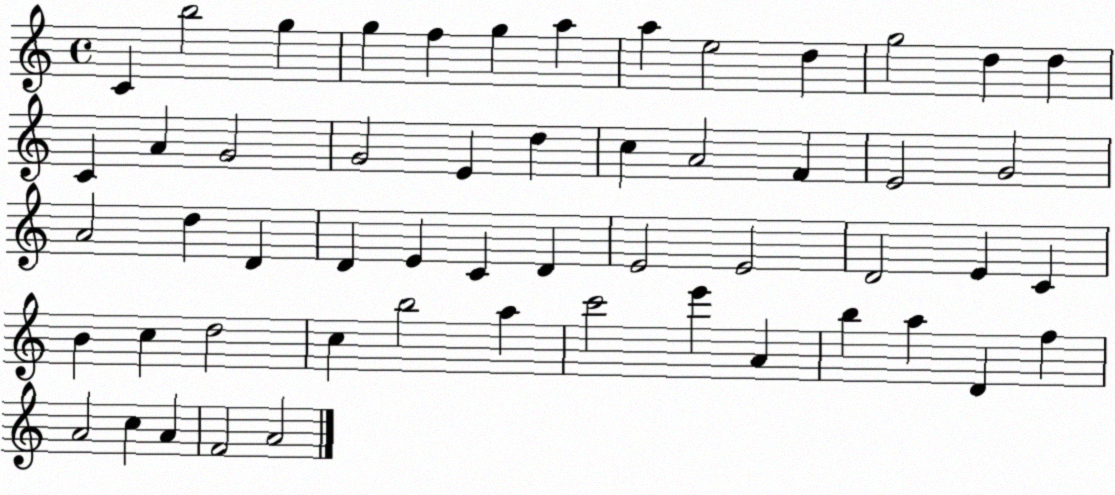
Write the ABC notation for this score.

X:1
T:
M:C
L:1/8
K:C
C2 b4 g2 | g2 f2 g2 a2 | a2 e4 d2 | g4 d2 d2 |
C2 A2 G4 | G4 E2 d2 | c2 A4 F2 | E4 G4 |
A4 d2 D2 | D2 E2 C2 D2 | E4 E4 | D4 E2 C2 |
B2 c2 d4 | c2 b4 a2 | c'4 e'2 A2 | b2 a2 D2 f2 |
A4 c2 A2 | F4 A4 |]